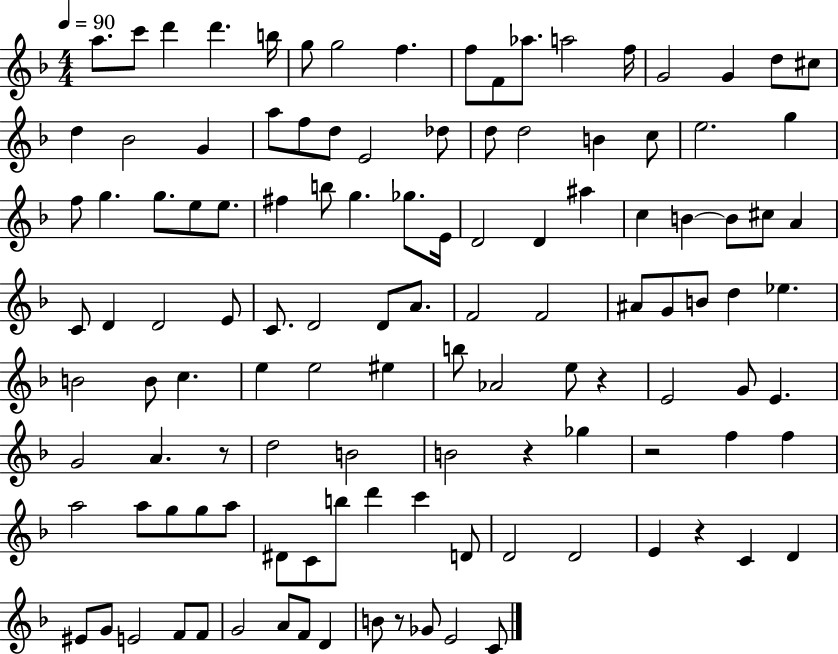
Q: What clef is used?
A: treble